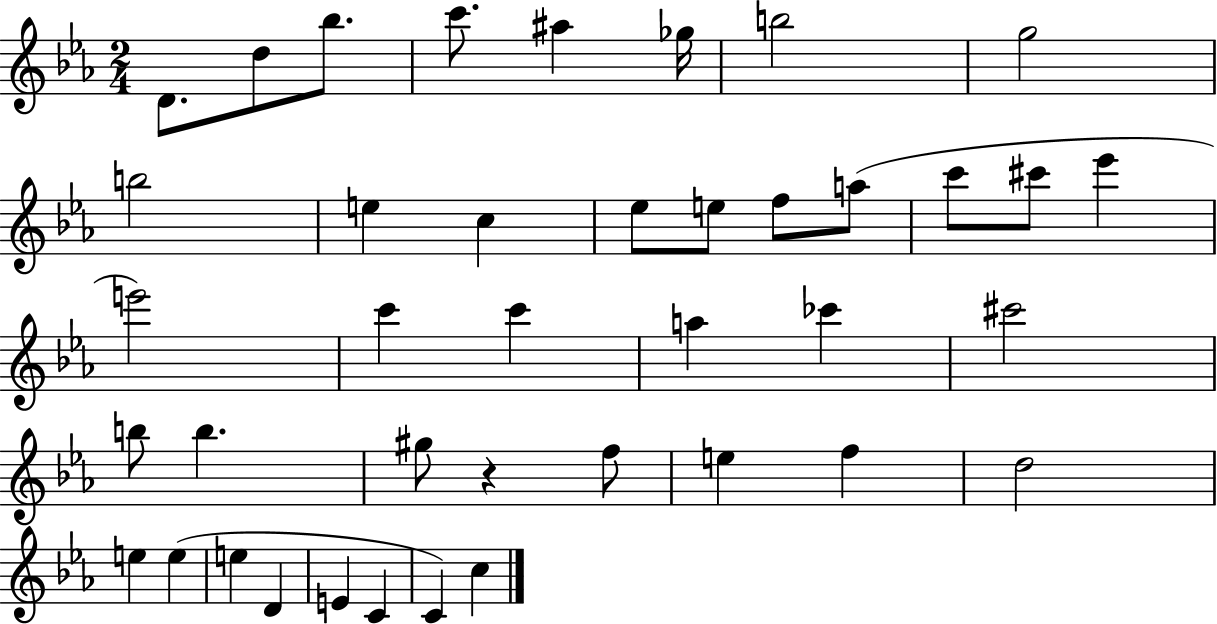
X:1
T:
M:2/4
L:1/8
K:Eb
D3/2 d b3/2 | c'3/2 ^a2 _g/2 | =b4 | g4 |
=b4 | =e2 c2 | e =e f (=a | c' ^c' e'2 |
=e'4) | c'2 c'2 | =a2 _c'2 | ^c'4 |
=b =b3 | ^g z2 f | =e2 f2 | d4 |
=e2 (=e2 | =e2 D2 | =E2 C2 | C2) c2 |]